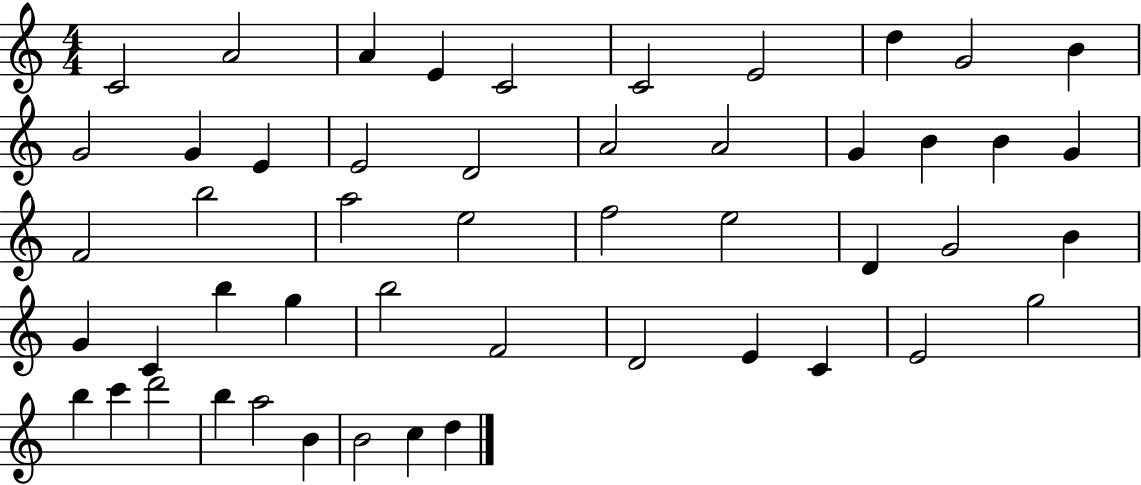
{
  \clef treble
  \numericTimeSignature
  \time 4/4
  \key c \major
  c'2 a'2 | a'4 e'4 c'2 | c'2 e'2 | d''4 g'2 b'4 | \break g'2 g'4 e'4 | e'2 d'2 | a'2 a'2 | g'4 b'4 b'4 g'4 | \break f'2 b''2 | a''2 e''2 | f''2 e''2 | d'4 g'2 b'4 | \break g'4 c'4 b''4 g''4 | b''2 f'2 | d'2 e'4 c'4 | e'2 g''2 | \break b''4 c'''4 d'''2 | b''4 a''2 b'4 | b'2 c''4 d''4 | \bar "|."
}